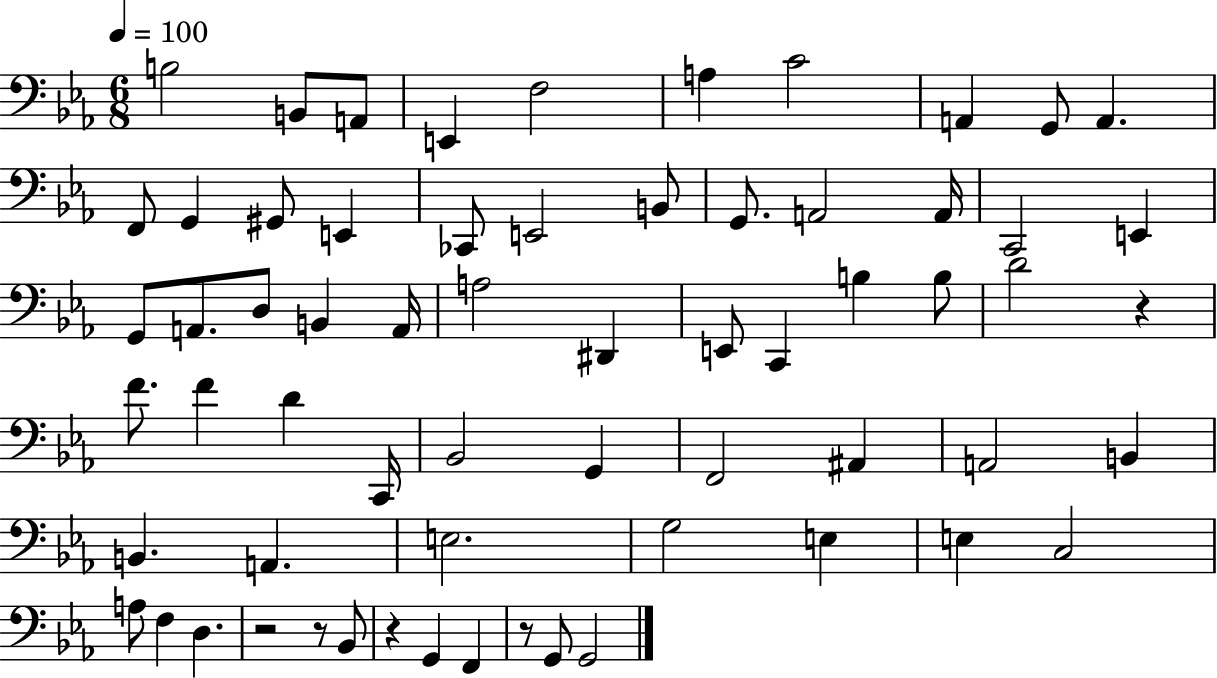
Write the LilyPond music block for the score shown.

{
  \clef bass
  \numericTimeSignature
  \time 6/8
  \key ees \major
  \tempo 4 = 100
  b2 b,8 a,8 | e,4 f2 | a4 c'2 | a,4 g,8 a,4. | \break f,8 g,4 gis,8 e,4 | ces,8 e,2 b,8 | g,8. a,2 a,16 | c,2 e,4 | \break g,8 a,8. d8 b,4 a,16 | a2 dis,4 | e,8 c,4 b4 b8 | d'2 r4 | \break f'8. f'4 d'4 c,16 | bes,2 g,4 | f,2 ais,4 | a,2 b,4 | \break b,4. a,4. | e2. | g2 e4 | e4 c2 | \break a8 f4 d4. | r2 r8 bes,8 | r4 g,4 f,4 | r8 g,8 g,2 | \break \bar "|."
}